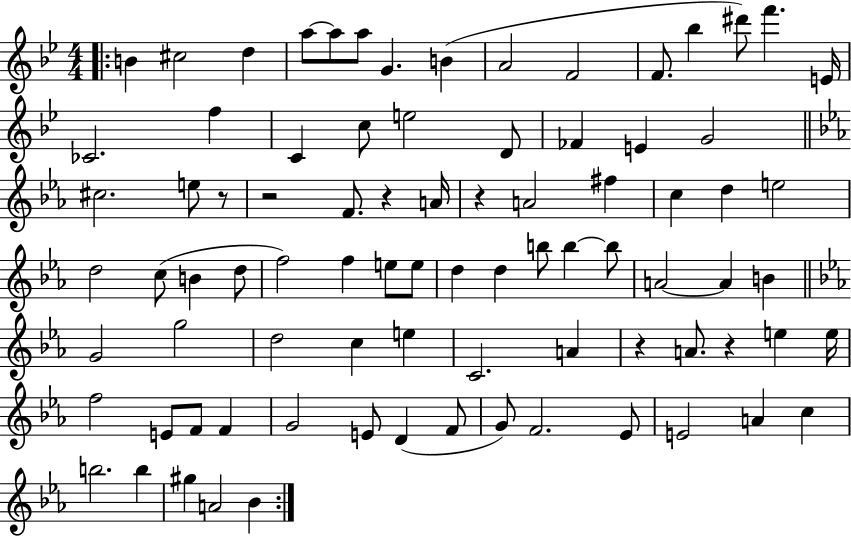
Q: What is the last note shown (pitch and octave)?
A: Bb4